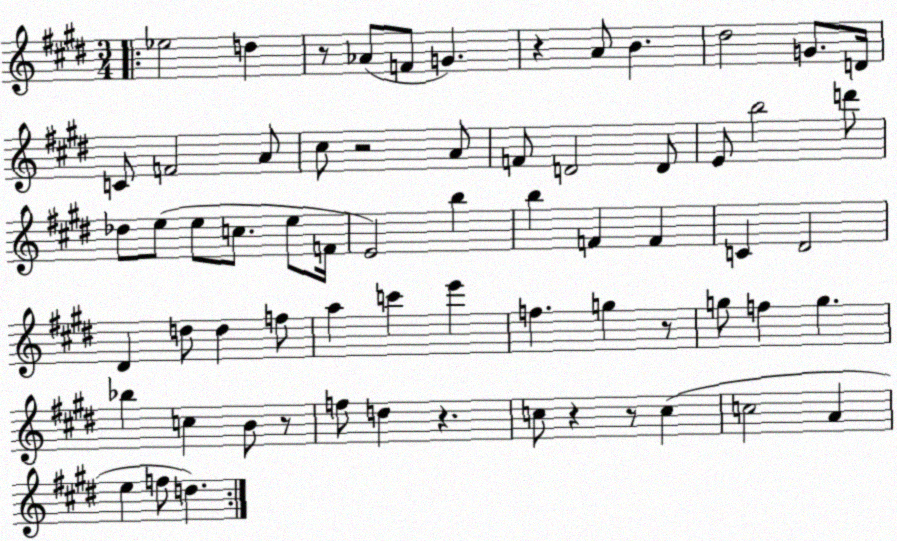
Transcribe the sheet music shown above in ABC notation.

X:1
T:
M:3/4
L:1/8
K:E
|: _e4 =d2 | z (_A =F =G3) | z2 A B3 | d4 =G3/2 =D/2 |
=C =F4 A | c z4 A | =F =D4 =D | E b4 =d' |
_d (e e =c3/2 e =F/2 | E4) b2 | b2 =F2 =F2 | =C2 D4 |
D2 =d =d2 =f | a2 =c'2 e'2 | =f3 =g2 z | =g =f2 =g3 |
_b2 =c2 =B z | =f =d2 z3 | =c z2 z (=c2 | =c4 A2 |
e2 =f =d3) :|